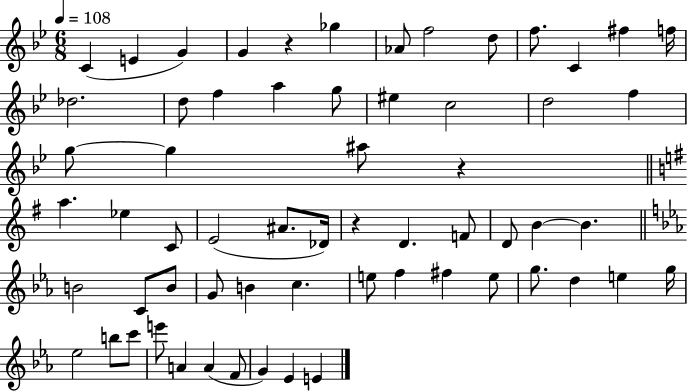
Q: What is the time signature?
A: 6/8